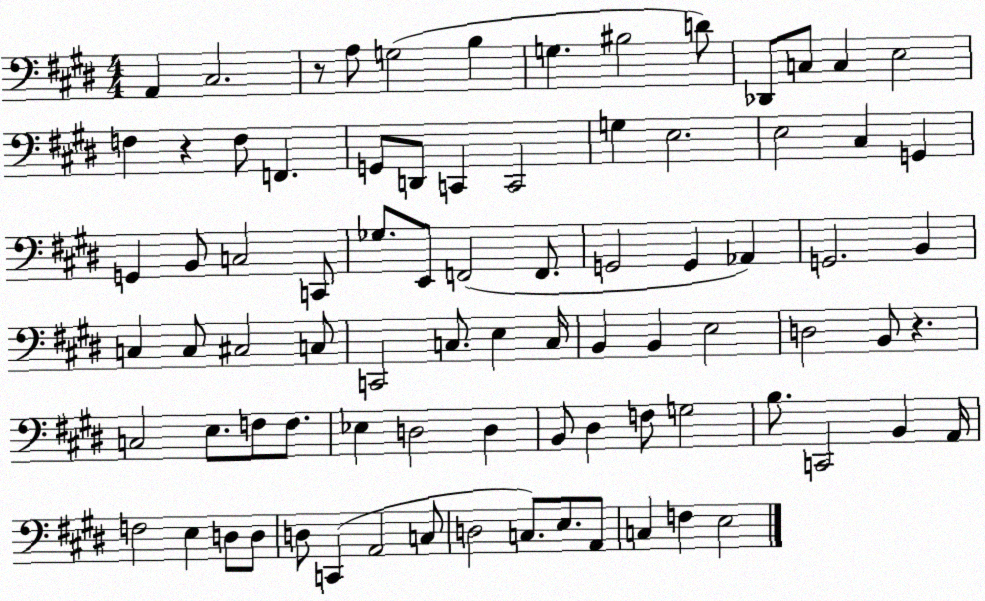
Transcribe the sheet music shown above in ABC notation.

X:1
T:
M:4/4
L:1/8
K:E clef=bass
A,,2 C,6 | z A, (=G,4 B,2 | =G,3 ^B,4 =D) | _D,, =C, =C,2 E,4 |
=F,2 z2 =F, =F,,3 | =G,, =D,, =C,,2 =C,,4 | =G,2 E,6 | E,4 C,2 =G,,2 |
=G,,2 B,, =C,4 =C,, | _G,3/2 E,, (=F,,4 =F,,3/2 | =G,,4 =G,,2 _A,,2) | =G,,6 B,,2 |
=C,2 =C, ^C,4 =C, | =C,,4 =C,3/2 E,2 =C,/2 | B,,2 B,,2 E,4 | =D,4 B,, z3 |
=C,4 E,3/2 =F, =F,3/2 | _E,2 =D,4 =D,2 | B,, D,2 =F, =G,4 | B,3/2 =C,,4 B,,2 A,,/2 |
=F,4 E,2 =D, =D, | =D, (=C,,2 A,,4 =C, | =D,4 =C,3/2) E,3/2 A,, | =C,2 =F,2 E,4 |]